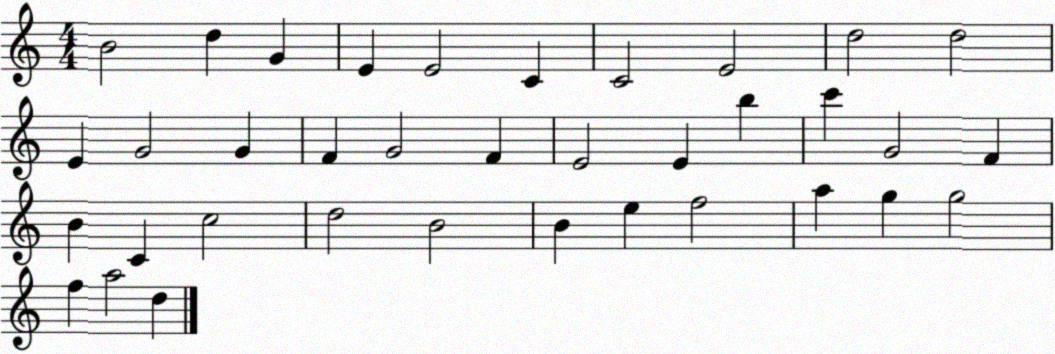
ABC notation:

X:1
T:
M:4/4
L:1/8
K:C
B4 d2 G2 | E2 E4 C2 | C4 E4 | d4 d4 |
E2 G4 G2 | F2 G4 F2 | E4 E2 b2 | c'2 G4 F2 |
B2 C2 c4 | d4 B4 | B2 e2 f4 | a2 g2 g4 |
f2 a4 d2 |]